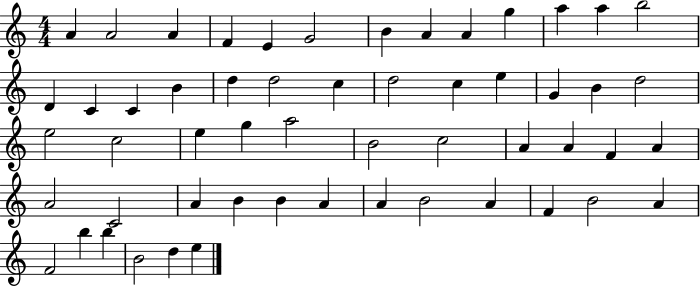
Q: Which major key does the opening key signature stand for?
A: C major